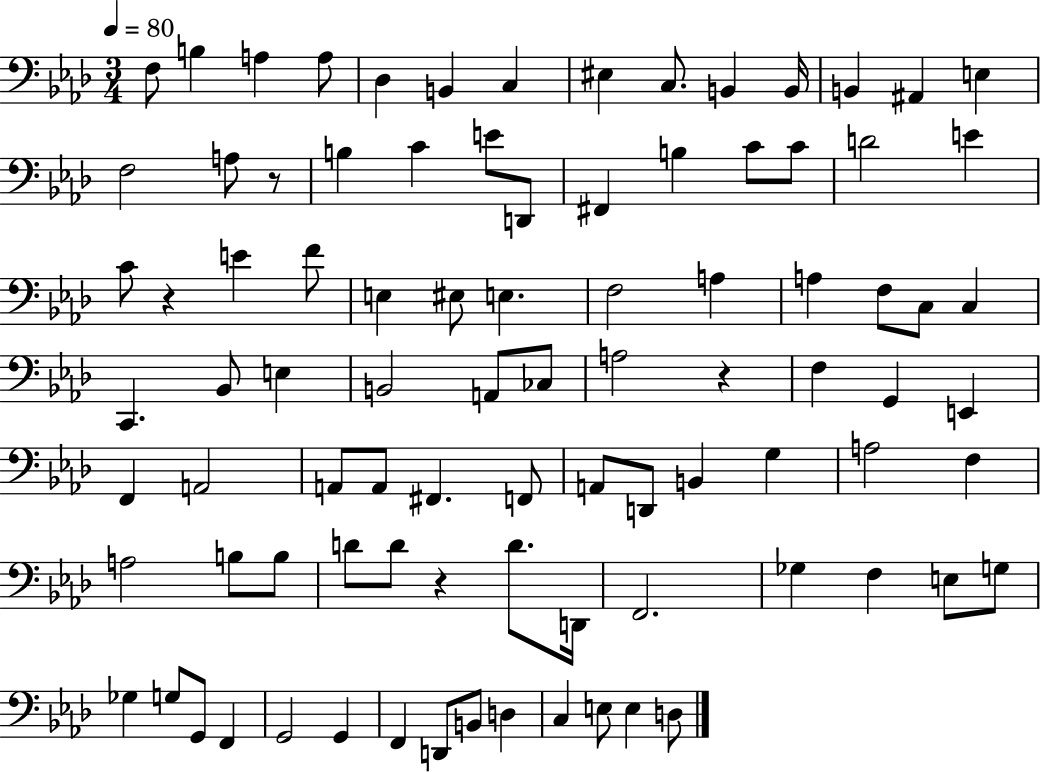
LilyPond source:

{
  \clef bass
  \numericTimeSignature
  \time 3/4
  \key aes \major
  \tempo 4 = 80
  f8 b4 a4 a8 | des4 b,4 c4 | eis4 c8. b,4 b,16 | b,4 ais,4 e4 | \break f2 a8 r8 | b4 c'4 e'8 d,8 | fis,4 b4 c'8 c'8 | d'2 e'4 | \break c'8 r4 e'4 f'8 | e4 eis8 e4. | f2 a4 | a4 f8 c8 c4 | \break c,4. bes,8 e4 | b,2 a,8 ces8 | a2 r4 | f4 g,4 e,4 | \break f,4 a,2 | a,8 a,8 fis,4. f,8 | a,8 d,8 b,4 g4 | a2 f4 | \break a2 b8 b8 | d'8 d'8 r4 d'8. d,16 | f,2. | ges4 f4 e8 g8 | \break ges4 g8 g,8 f,4 | g,2 g,4 | f,4 d,8 b,8 d4 | c4 e8 e4 d8 | \break \bar "|."
}